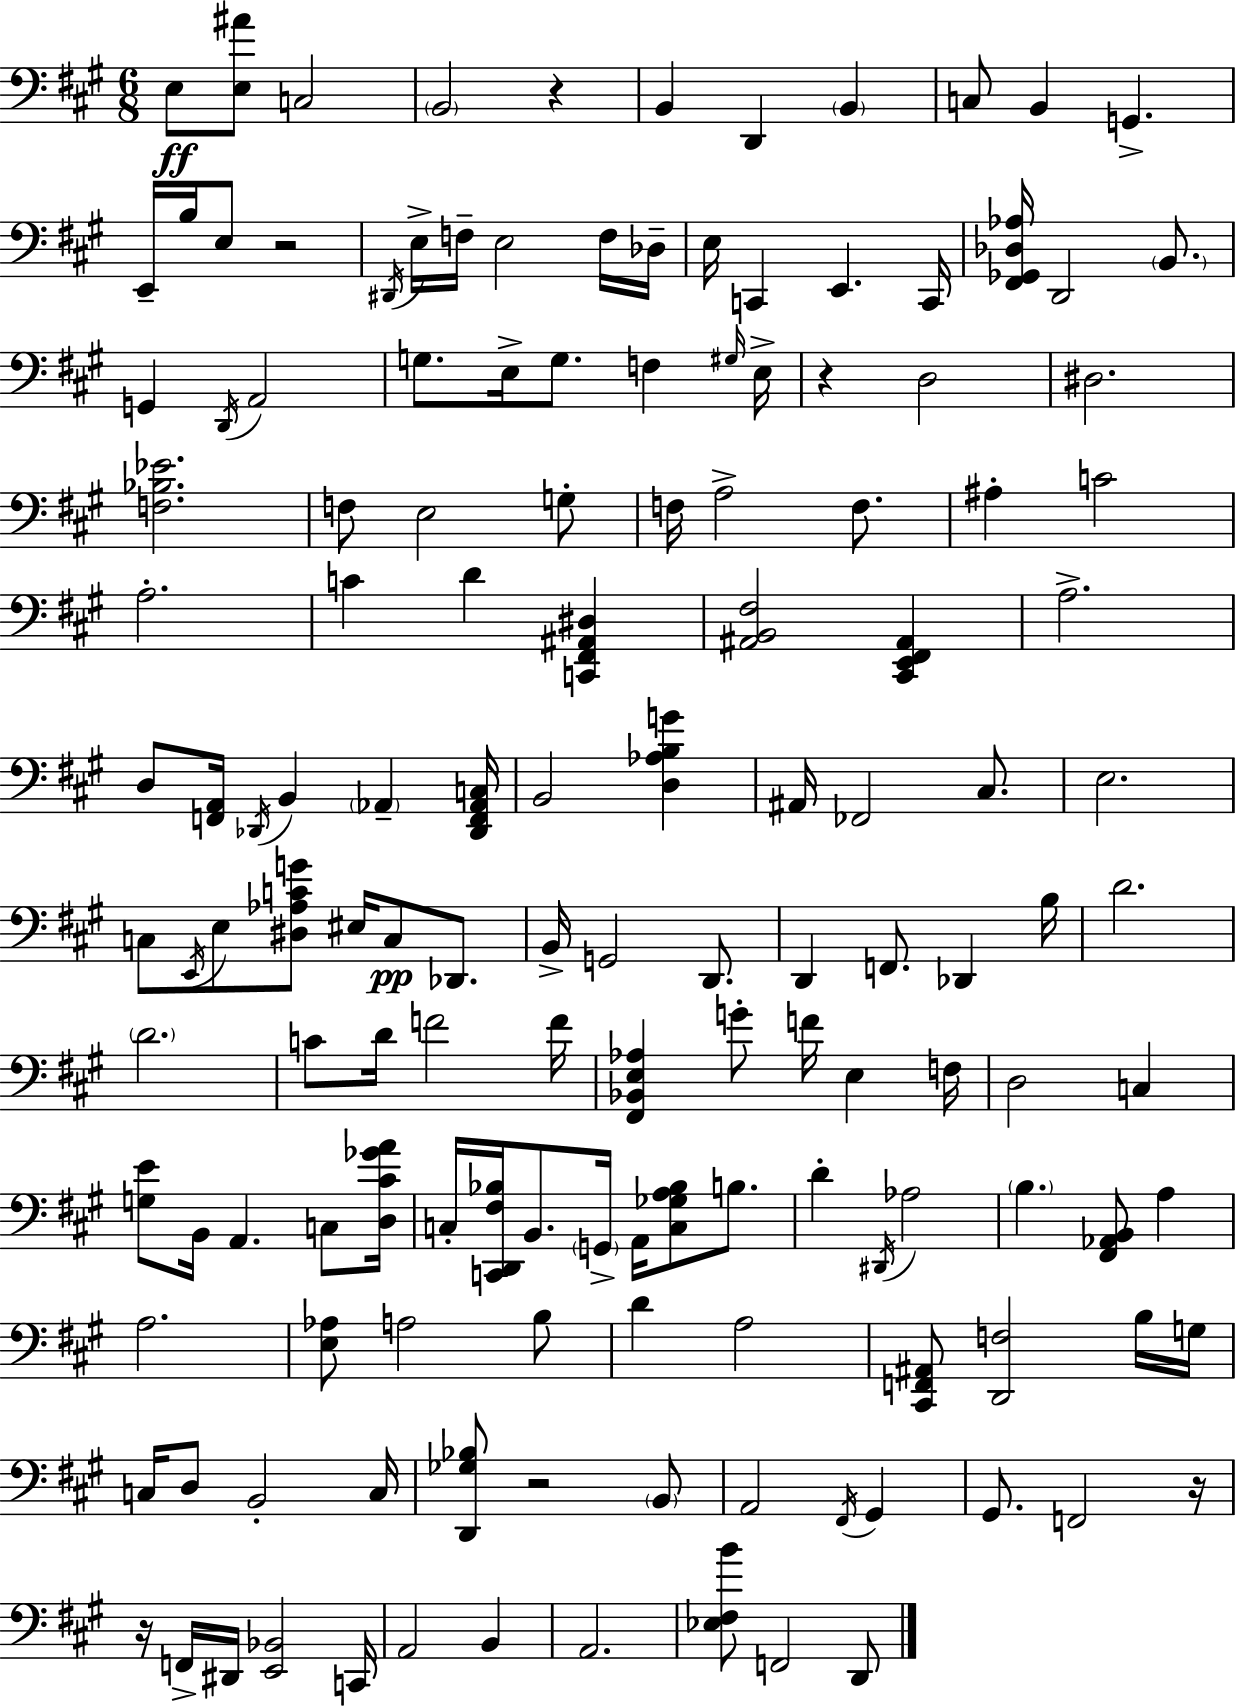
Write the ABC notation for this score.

X:1
T:
M:6/8
L:1/8
K:A clef=bass
!ff!E, [E,^A] =C,4 | B,,4 z2 | B,,2 D,,2 B,,2 | =C, B,,2 !accent!=G,,3 |
!tenuto!E,,/2 B,/2 E, z4 | {/^D,,/2} !accent!E,/2 !tenuto!=F,/2 E,4 =F,/2 !tenuto!_D,/2 | E,/2 =C,,2 E,,3 =C,,/2 | [F,,_G,,_D,_A,]/2 =D,,4 B,,3/2 |
=G,,2 {/D,,/2} A,,4 | =G,3/2 !accent!E,/2 =G,3/2 =F,2 {^G,/2} !accent!E,/2 | z2 D,4 | ^D,6 |
[=F,_B,_E]6 | =F, E,4 .=G, | =F,/2 !accent!A,4 =F,3/2 | .^A,2 =C4 |
.A,6 | =C2 D2 [=C,,F,,^A,,^D,]2 | [^A,,B,,F,]4 [C,,E,,F,,^A,,]2 | !accent!A,6 |
D, [=F,,A,,]/2 {/_D,,/2} B,,2 !tenuto!_A,,2 [_D,,=F,,_A,,=C,]/2 | B,,4 [D,_A,B,=G]2 | ^A,,/2 _F,,4 C,3/2 | E,6 |
=C, {/E,,/2} E, [^D,_A,=C=G] ^E,/2 !pp!=C, _D,,3/2 | !accent!B,,/2 =G,,4 D,,3/2 | D,,2 =F,,3/2 _D,,2 B,/2 | D6 |
D6 | =C D/2 =F4 =F/2 | [F,,_B,,E,_A,]2 .=G =F/2 E,2 =F,/2 | D,4 =C,2 |
[=G,E] B,,/2 A,,3 =C, [D,^C_GA]/2 | .=C,/2 [=C,,D,,F,_B,]/2 =B,,3/2 !accent!=G,,/2 A,,/2 [=C,_G,A,_B,] =B,3/2 | .D2 {/^D,,/2} _A,4 | B,3 [F,,_A,,B,,] =A,2 |
A,6 | [E,_A,] =A,4 B, | D2 A,4 | [C,,=F,,^A,,] [D,,=F,]4 B,/2 =G,/2 |
=C,/2 D, .B,,4 =C,/2 | [D,,_G,_B,] z4 =B,, | A,,4 {/F,,/2} G,,2 | G,,3/2 =F,,4 z/2 |
z/2 !accent!=F,,/2 ^D,,/2 [E,,_B,,]4 =C,,/2 | A,,4 B,,2 | A,,6 | [_E,F,B] =F,,4 D,, |]